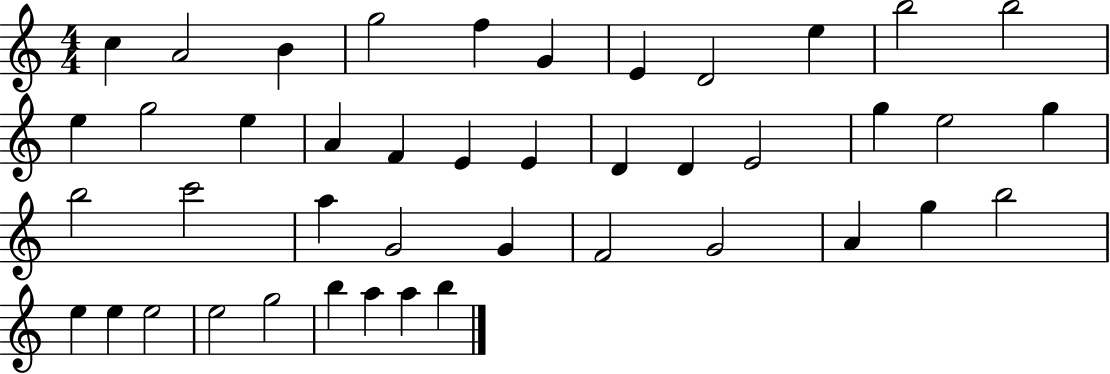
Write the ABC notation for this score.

X:1
T:
M:4/4
L:1/8
K:C
c2 A4 B2 | g4 f2 G2 | E2 D4 e2 | b4 b4 |
e2 g4 e2 | A2 F2 E2 E2 | D2 D2 E4 | g2 e4 g2 |
b4 c'4 | a2 G4 G2 | F4 G4 | A2 g2 b4 |
e2 e2 e4 | e4 g4 | b2 a2 a2 b2 |]